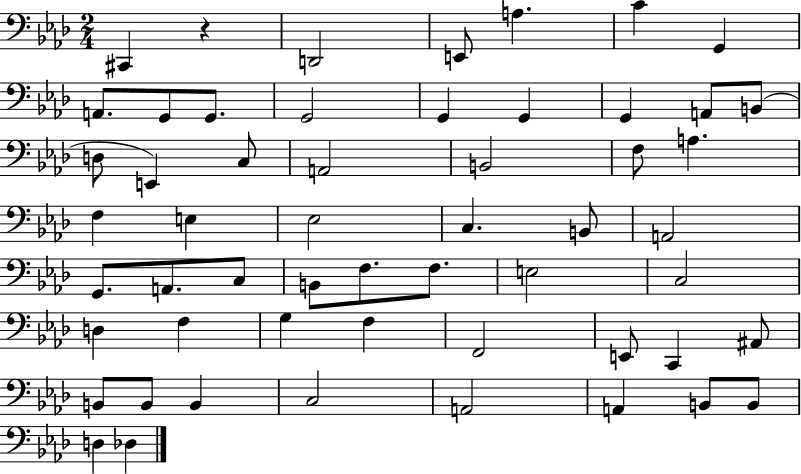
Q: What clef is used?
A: bass